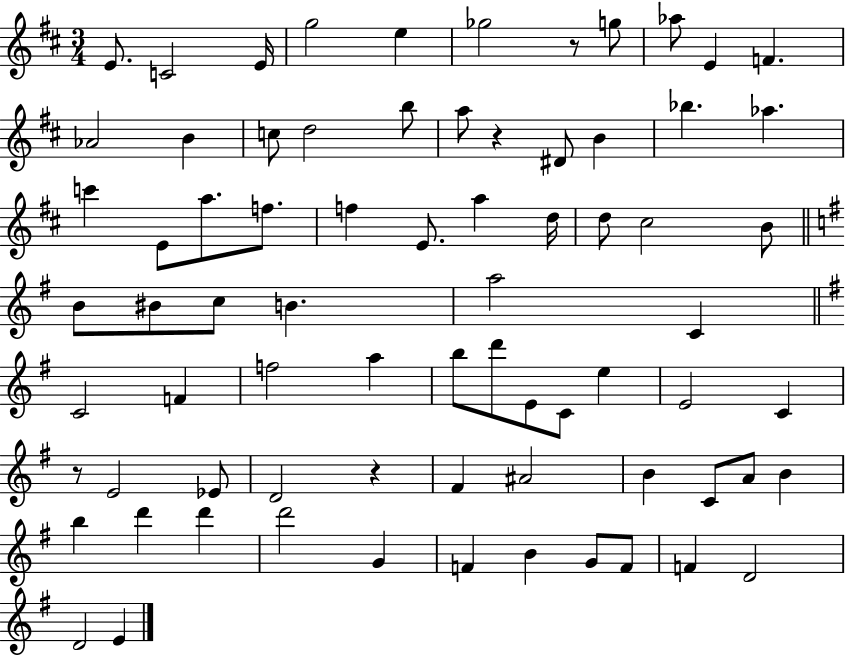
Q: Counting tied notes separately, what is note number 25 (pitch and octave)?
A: F5